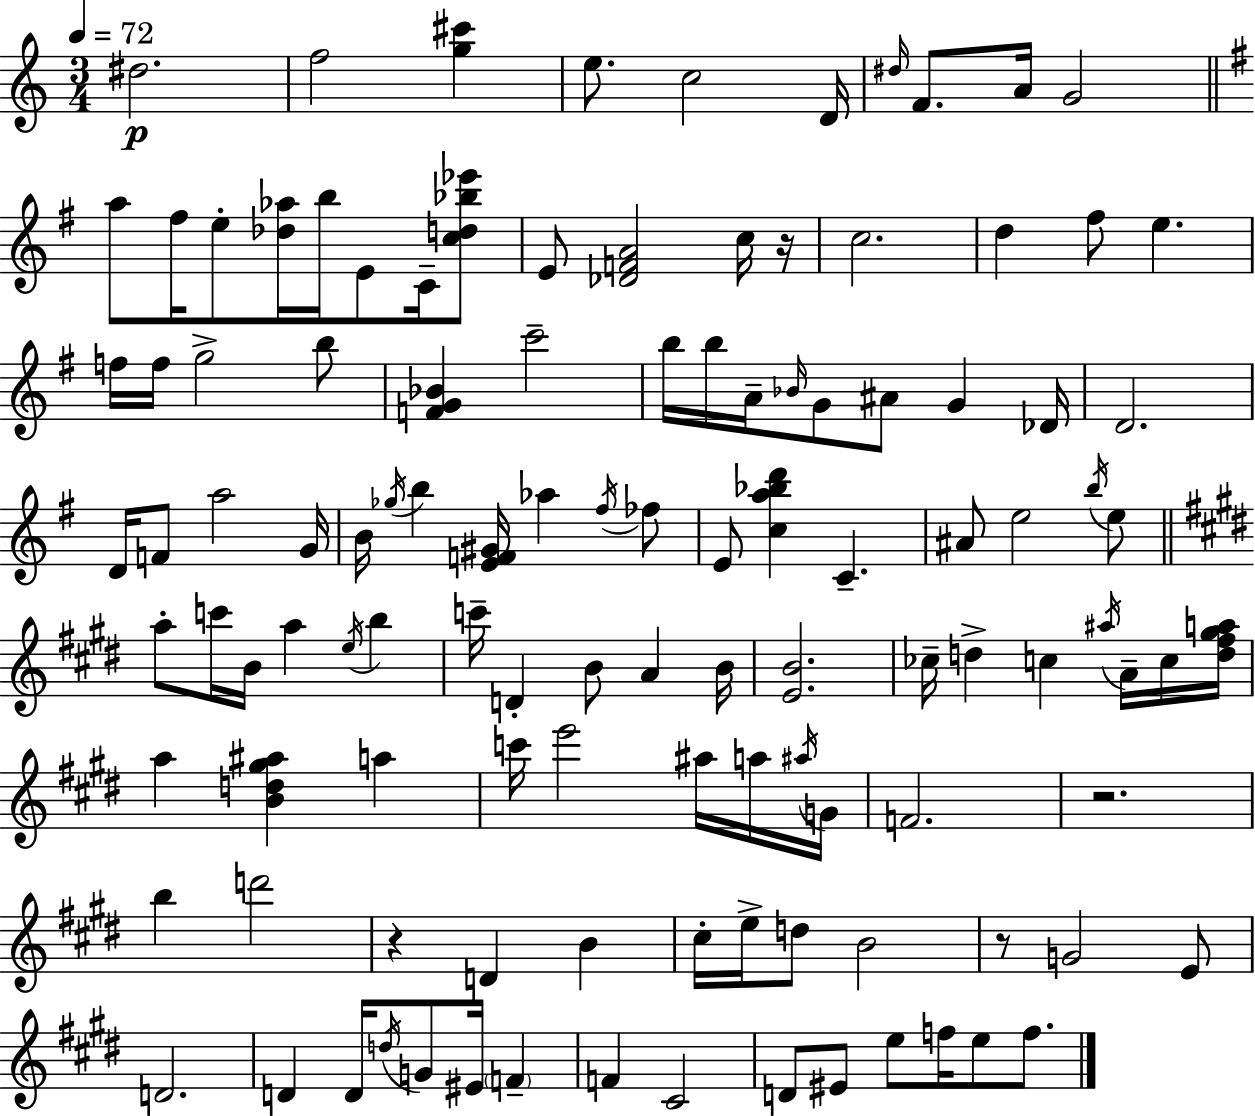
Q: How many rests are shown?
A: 4